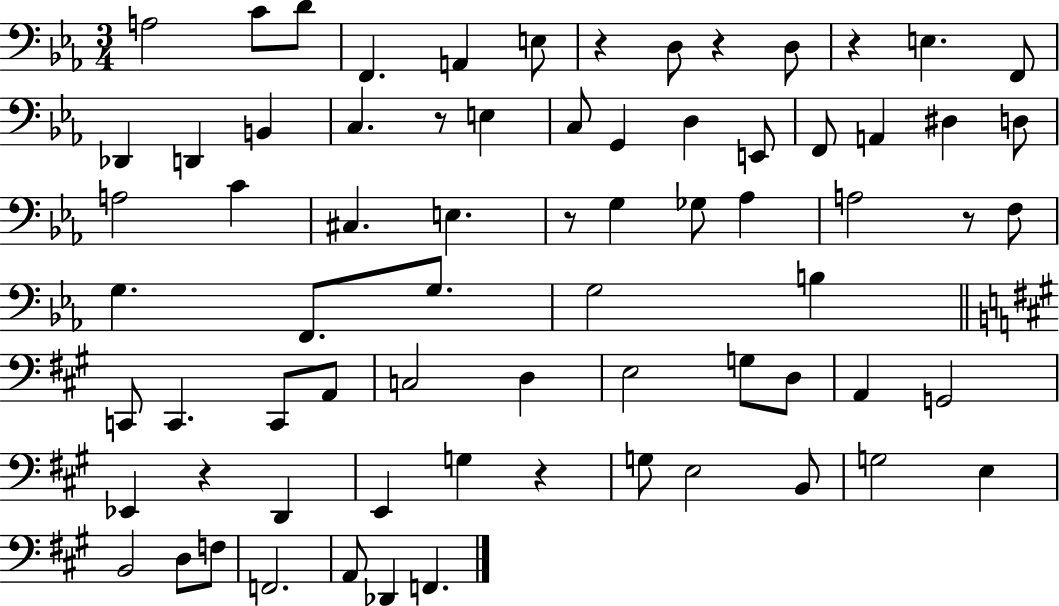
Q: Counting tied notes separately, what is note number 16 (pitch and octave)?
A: C3